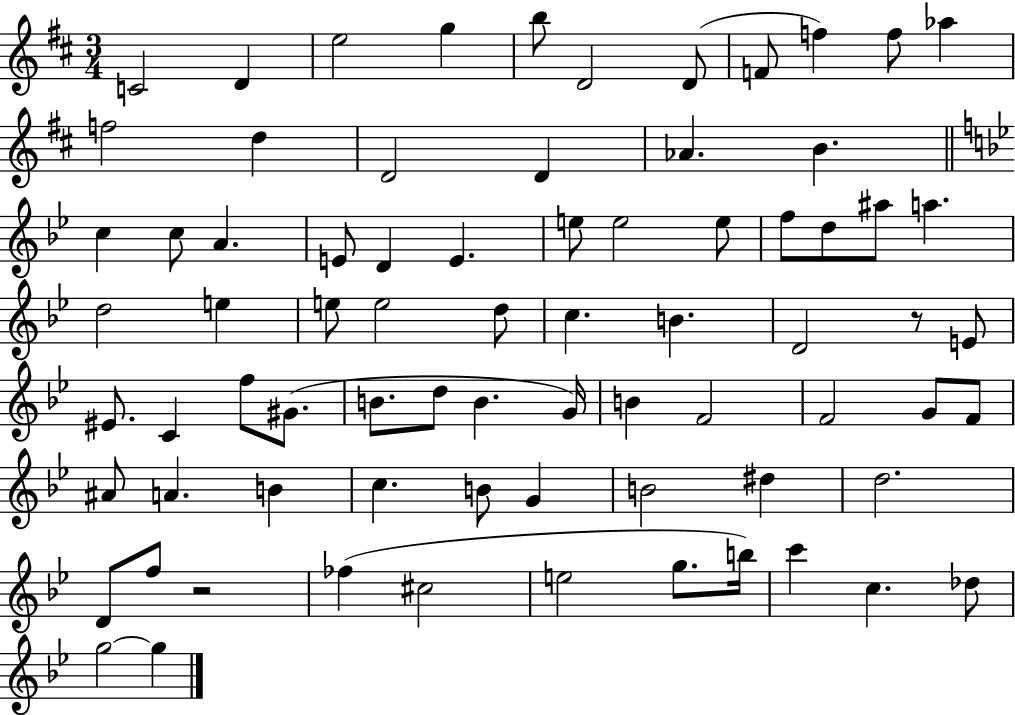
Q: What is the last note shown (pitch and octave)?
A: G5